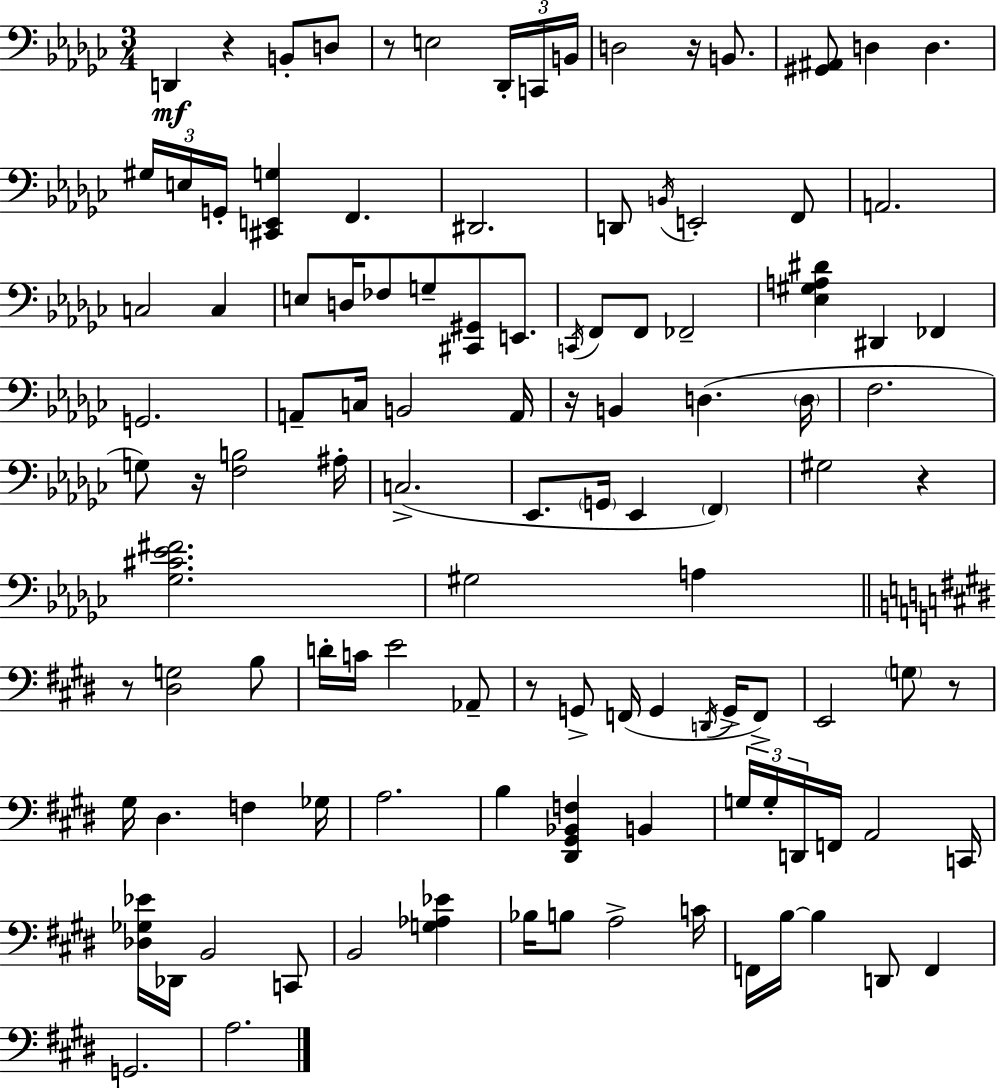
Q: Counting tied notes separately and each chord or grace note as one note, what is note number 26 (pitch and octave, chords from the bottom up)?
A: E3